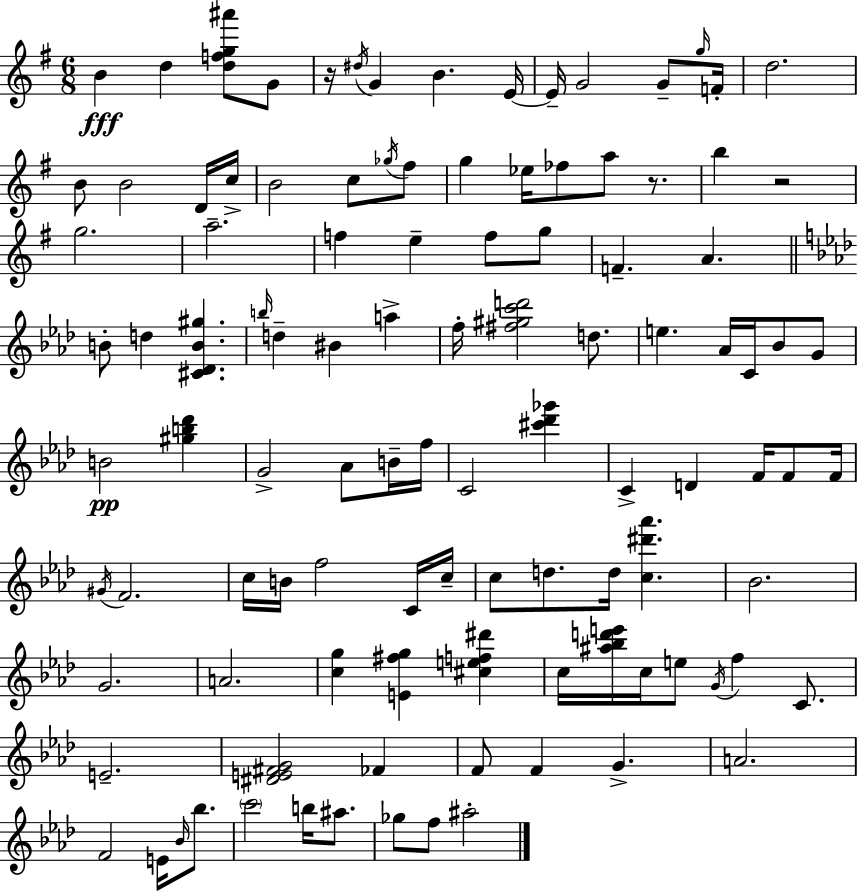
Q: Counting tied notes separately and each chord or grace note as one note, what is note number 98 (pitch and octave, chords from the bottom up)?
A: Bb5